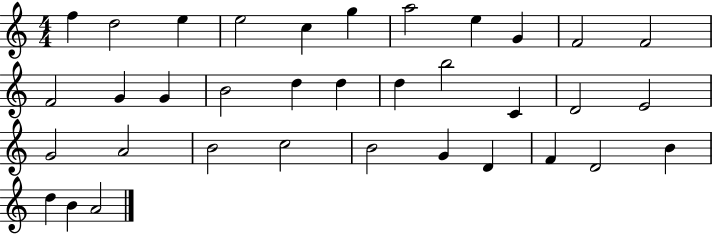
F5/q D5/h E5/q E5/h C5/q G5/q A5/h E5/q G4/q F4/h F4/h F4/h G4/q G4/q B4/h D5/q D5/q D5/q B5/h C4/q D4/h E4/h G4/h A4/h B4/h C5/h B4/h G4/q D4/q F4/q D4/h B4/q D5/q B4/q A4/h